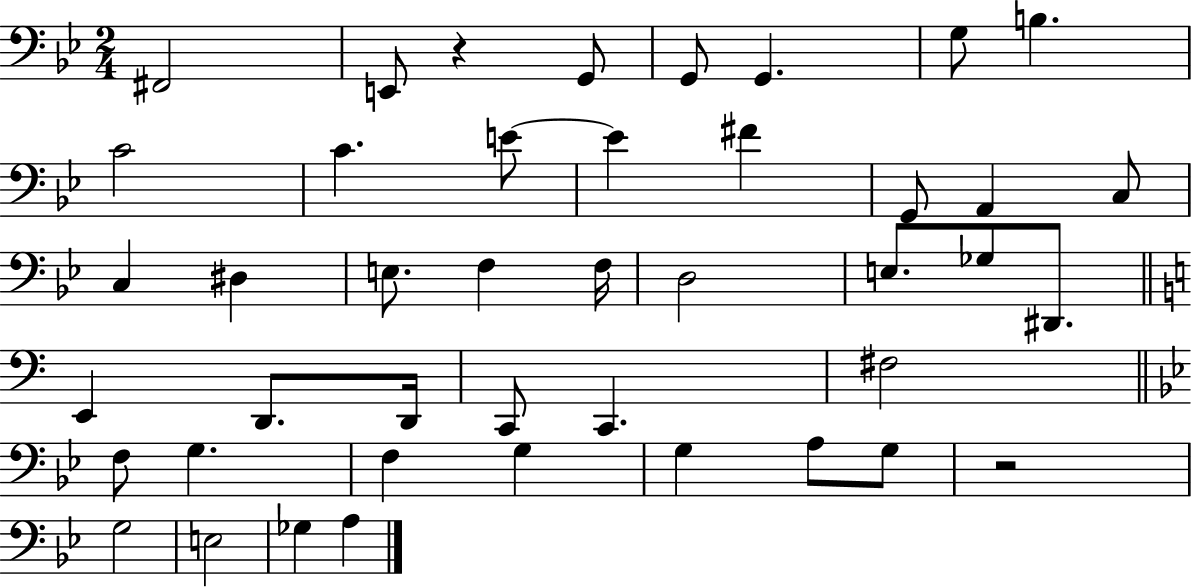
X:1
T:
M:2/4
L:1/8
K:Bb clef=bass
^F,,4 | =E,, z2 G,, | G,, G,,3 | G, =B,3 |
C4 | C3 =E- | =E2 ^F2 | G,, A,,2 C, |
C,2 ^D,2 | =E,3/2 F,2 F,/2 | D,4 | =E,3/2 _G, ^D,,3/2 ||
K:C clef=bass
E,,2 D,,3/2 D,,/2 | C,, C,,3 | ^F,4 ||
K:Gm clef=bass
F, G,3 | F,2 G,2 | G,2 A, G, | z4 |
G,4 | =E,4 | _G,2 A,2 |]